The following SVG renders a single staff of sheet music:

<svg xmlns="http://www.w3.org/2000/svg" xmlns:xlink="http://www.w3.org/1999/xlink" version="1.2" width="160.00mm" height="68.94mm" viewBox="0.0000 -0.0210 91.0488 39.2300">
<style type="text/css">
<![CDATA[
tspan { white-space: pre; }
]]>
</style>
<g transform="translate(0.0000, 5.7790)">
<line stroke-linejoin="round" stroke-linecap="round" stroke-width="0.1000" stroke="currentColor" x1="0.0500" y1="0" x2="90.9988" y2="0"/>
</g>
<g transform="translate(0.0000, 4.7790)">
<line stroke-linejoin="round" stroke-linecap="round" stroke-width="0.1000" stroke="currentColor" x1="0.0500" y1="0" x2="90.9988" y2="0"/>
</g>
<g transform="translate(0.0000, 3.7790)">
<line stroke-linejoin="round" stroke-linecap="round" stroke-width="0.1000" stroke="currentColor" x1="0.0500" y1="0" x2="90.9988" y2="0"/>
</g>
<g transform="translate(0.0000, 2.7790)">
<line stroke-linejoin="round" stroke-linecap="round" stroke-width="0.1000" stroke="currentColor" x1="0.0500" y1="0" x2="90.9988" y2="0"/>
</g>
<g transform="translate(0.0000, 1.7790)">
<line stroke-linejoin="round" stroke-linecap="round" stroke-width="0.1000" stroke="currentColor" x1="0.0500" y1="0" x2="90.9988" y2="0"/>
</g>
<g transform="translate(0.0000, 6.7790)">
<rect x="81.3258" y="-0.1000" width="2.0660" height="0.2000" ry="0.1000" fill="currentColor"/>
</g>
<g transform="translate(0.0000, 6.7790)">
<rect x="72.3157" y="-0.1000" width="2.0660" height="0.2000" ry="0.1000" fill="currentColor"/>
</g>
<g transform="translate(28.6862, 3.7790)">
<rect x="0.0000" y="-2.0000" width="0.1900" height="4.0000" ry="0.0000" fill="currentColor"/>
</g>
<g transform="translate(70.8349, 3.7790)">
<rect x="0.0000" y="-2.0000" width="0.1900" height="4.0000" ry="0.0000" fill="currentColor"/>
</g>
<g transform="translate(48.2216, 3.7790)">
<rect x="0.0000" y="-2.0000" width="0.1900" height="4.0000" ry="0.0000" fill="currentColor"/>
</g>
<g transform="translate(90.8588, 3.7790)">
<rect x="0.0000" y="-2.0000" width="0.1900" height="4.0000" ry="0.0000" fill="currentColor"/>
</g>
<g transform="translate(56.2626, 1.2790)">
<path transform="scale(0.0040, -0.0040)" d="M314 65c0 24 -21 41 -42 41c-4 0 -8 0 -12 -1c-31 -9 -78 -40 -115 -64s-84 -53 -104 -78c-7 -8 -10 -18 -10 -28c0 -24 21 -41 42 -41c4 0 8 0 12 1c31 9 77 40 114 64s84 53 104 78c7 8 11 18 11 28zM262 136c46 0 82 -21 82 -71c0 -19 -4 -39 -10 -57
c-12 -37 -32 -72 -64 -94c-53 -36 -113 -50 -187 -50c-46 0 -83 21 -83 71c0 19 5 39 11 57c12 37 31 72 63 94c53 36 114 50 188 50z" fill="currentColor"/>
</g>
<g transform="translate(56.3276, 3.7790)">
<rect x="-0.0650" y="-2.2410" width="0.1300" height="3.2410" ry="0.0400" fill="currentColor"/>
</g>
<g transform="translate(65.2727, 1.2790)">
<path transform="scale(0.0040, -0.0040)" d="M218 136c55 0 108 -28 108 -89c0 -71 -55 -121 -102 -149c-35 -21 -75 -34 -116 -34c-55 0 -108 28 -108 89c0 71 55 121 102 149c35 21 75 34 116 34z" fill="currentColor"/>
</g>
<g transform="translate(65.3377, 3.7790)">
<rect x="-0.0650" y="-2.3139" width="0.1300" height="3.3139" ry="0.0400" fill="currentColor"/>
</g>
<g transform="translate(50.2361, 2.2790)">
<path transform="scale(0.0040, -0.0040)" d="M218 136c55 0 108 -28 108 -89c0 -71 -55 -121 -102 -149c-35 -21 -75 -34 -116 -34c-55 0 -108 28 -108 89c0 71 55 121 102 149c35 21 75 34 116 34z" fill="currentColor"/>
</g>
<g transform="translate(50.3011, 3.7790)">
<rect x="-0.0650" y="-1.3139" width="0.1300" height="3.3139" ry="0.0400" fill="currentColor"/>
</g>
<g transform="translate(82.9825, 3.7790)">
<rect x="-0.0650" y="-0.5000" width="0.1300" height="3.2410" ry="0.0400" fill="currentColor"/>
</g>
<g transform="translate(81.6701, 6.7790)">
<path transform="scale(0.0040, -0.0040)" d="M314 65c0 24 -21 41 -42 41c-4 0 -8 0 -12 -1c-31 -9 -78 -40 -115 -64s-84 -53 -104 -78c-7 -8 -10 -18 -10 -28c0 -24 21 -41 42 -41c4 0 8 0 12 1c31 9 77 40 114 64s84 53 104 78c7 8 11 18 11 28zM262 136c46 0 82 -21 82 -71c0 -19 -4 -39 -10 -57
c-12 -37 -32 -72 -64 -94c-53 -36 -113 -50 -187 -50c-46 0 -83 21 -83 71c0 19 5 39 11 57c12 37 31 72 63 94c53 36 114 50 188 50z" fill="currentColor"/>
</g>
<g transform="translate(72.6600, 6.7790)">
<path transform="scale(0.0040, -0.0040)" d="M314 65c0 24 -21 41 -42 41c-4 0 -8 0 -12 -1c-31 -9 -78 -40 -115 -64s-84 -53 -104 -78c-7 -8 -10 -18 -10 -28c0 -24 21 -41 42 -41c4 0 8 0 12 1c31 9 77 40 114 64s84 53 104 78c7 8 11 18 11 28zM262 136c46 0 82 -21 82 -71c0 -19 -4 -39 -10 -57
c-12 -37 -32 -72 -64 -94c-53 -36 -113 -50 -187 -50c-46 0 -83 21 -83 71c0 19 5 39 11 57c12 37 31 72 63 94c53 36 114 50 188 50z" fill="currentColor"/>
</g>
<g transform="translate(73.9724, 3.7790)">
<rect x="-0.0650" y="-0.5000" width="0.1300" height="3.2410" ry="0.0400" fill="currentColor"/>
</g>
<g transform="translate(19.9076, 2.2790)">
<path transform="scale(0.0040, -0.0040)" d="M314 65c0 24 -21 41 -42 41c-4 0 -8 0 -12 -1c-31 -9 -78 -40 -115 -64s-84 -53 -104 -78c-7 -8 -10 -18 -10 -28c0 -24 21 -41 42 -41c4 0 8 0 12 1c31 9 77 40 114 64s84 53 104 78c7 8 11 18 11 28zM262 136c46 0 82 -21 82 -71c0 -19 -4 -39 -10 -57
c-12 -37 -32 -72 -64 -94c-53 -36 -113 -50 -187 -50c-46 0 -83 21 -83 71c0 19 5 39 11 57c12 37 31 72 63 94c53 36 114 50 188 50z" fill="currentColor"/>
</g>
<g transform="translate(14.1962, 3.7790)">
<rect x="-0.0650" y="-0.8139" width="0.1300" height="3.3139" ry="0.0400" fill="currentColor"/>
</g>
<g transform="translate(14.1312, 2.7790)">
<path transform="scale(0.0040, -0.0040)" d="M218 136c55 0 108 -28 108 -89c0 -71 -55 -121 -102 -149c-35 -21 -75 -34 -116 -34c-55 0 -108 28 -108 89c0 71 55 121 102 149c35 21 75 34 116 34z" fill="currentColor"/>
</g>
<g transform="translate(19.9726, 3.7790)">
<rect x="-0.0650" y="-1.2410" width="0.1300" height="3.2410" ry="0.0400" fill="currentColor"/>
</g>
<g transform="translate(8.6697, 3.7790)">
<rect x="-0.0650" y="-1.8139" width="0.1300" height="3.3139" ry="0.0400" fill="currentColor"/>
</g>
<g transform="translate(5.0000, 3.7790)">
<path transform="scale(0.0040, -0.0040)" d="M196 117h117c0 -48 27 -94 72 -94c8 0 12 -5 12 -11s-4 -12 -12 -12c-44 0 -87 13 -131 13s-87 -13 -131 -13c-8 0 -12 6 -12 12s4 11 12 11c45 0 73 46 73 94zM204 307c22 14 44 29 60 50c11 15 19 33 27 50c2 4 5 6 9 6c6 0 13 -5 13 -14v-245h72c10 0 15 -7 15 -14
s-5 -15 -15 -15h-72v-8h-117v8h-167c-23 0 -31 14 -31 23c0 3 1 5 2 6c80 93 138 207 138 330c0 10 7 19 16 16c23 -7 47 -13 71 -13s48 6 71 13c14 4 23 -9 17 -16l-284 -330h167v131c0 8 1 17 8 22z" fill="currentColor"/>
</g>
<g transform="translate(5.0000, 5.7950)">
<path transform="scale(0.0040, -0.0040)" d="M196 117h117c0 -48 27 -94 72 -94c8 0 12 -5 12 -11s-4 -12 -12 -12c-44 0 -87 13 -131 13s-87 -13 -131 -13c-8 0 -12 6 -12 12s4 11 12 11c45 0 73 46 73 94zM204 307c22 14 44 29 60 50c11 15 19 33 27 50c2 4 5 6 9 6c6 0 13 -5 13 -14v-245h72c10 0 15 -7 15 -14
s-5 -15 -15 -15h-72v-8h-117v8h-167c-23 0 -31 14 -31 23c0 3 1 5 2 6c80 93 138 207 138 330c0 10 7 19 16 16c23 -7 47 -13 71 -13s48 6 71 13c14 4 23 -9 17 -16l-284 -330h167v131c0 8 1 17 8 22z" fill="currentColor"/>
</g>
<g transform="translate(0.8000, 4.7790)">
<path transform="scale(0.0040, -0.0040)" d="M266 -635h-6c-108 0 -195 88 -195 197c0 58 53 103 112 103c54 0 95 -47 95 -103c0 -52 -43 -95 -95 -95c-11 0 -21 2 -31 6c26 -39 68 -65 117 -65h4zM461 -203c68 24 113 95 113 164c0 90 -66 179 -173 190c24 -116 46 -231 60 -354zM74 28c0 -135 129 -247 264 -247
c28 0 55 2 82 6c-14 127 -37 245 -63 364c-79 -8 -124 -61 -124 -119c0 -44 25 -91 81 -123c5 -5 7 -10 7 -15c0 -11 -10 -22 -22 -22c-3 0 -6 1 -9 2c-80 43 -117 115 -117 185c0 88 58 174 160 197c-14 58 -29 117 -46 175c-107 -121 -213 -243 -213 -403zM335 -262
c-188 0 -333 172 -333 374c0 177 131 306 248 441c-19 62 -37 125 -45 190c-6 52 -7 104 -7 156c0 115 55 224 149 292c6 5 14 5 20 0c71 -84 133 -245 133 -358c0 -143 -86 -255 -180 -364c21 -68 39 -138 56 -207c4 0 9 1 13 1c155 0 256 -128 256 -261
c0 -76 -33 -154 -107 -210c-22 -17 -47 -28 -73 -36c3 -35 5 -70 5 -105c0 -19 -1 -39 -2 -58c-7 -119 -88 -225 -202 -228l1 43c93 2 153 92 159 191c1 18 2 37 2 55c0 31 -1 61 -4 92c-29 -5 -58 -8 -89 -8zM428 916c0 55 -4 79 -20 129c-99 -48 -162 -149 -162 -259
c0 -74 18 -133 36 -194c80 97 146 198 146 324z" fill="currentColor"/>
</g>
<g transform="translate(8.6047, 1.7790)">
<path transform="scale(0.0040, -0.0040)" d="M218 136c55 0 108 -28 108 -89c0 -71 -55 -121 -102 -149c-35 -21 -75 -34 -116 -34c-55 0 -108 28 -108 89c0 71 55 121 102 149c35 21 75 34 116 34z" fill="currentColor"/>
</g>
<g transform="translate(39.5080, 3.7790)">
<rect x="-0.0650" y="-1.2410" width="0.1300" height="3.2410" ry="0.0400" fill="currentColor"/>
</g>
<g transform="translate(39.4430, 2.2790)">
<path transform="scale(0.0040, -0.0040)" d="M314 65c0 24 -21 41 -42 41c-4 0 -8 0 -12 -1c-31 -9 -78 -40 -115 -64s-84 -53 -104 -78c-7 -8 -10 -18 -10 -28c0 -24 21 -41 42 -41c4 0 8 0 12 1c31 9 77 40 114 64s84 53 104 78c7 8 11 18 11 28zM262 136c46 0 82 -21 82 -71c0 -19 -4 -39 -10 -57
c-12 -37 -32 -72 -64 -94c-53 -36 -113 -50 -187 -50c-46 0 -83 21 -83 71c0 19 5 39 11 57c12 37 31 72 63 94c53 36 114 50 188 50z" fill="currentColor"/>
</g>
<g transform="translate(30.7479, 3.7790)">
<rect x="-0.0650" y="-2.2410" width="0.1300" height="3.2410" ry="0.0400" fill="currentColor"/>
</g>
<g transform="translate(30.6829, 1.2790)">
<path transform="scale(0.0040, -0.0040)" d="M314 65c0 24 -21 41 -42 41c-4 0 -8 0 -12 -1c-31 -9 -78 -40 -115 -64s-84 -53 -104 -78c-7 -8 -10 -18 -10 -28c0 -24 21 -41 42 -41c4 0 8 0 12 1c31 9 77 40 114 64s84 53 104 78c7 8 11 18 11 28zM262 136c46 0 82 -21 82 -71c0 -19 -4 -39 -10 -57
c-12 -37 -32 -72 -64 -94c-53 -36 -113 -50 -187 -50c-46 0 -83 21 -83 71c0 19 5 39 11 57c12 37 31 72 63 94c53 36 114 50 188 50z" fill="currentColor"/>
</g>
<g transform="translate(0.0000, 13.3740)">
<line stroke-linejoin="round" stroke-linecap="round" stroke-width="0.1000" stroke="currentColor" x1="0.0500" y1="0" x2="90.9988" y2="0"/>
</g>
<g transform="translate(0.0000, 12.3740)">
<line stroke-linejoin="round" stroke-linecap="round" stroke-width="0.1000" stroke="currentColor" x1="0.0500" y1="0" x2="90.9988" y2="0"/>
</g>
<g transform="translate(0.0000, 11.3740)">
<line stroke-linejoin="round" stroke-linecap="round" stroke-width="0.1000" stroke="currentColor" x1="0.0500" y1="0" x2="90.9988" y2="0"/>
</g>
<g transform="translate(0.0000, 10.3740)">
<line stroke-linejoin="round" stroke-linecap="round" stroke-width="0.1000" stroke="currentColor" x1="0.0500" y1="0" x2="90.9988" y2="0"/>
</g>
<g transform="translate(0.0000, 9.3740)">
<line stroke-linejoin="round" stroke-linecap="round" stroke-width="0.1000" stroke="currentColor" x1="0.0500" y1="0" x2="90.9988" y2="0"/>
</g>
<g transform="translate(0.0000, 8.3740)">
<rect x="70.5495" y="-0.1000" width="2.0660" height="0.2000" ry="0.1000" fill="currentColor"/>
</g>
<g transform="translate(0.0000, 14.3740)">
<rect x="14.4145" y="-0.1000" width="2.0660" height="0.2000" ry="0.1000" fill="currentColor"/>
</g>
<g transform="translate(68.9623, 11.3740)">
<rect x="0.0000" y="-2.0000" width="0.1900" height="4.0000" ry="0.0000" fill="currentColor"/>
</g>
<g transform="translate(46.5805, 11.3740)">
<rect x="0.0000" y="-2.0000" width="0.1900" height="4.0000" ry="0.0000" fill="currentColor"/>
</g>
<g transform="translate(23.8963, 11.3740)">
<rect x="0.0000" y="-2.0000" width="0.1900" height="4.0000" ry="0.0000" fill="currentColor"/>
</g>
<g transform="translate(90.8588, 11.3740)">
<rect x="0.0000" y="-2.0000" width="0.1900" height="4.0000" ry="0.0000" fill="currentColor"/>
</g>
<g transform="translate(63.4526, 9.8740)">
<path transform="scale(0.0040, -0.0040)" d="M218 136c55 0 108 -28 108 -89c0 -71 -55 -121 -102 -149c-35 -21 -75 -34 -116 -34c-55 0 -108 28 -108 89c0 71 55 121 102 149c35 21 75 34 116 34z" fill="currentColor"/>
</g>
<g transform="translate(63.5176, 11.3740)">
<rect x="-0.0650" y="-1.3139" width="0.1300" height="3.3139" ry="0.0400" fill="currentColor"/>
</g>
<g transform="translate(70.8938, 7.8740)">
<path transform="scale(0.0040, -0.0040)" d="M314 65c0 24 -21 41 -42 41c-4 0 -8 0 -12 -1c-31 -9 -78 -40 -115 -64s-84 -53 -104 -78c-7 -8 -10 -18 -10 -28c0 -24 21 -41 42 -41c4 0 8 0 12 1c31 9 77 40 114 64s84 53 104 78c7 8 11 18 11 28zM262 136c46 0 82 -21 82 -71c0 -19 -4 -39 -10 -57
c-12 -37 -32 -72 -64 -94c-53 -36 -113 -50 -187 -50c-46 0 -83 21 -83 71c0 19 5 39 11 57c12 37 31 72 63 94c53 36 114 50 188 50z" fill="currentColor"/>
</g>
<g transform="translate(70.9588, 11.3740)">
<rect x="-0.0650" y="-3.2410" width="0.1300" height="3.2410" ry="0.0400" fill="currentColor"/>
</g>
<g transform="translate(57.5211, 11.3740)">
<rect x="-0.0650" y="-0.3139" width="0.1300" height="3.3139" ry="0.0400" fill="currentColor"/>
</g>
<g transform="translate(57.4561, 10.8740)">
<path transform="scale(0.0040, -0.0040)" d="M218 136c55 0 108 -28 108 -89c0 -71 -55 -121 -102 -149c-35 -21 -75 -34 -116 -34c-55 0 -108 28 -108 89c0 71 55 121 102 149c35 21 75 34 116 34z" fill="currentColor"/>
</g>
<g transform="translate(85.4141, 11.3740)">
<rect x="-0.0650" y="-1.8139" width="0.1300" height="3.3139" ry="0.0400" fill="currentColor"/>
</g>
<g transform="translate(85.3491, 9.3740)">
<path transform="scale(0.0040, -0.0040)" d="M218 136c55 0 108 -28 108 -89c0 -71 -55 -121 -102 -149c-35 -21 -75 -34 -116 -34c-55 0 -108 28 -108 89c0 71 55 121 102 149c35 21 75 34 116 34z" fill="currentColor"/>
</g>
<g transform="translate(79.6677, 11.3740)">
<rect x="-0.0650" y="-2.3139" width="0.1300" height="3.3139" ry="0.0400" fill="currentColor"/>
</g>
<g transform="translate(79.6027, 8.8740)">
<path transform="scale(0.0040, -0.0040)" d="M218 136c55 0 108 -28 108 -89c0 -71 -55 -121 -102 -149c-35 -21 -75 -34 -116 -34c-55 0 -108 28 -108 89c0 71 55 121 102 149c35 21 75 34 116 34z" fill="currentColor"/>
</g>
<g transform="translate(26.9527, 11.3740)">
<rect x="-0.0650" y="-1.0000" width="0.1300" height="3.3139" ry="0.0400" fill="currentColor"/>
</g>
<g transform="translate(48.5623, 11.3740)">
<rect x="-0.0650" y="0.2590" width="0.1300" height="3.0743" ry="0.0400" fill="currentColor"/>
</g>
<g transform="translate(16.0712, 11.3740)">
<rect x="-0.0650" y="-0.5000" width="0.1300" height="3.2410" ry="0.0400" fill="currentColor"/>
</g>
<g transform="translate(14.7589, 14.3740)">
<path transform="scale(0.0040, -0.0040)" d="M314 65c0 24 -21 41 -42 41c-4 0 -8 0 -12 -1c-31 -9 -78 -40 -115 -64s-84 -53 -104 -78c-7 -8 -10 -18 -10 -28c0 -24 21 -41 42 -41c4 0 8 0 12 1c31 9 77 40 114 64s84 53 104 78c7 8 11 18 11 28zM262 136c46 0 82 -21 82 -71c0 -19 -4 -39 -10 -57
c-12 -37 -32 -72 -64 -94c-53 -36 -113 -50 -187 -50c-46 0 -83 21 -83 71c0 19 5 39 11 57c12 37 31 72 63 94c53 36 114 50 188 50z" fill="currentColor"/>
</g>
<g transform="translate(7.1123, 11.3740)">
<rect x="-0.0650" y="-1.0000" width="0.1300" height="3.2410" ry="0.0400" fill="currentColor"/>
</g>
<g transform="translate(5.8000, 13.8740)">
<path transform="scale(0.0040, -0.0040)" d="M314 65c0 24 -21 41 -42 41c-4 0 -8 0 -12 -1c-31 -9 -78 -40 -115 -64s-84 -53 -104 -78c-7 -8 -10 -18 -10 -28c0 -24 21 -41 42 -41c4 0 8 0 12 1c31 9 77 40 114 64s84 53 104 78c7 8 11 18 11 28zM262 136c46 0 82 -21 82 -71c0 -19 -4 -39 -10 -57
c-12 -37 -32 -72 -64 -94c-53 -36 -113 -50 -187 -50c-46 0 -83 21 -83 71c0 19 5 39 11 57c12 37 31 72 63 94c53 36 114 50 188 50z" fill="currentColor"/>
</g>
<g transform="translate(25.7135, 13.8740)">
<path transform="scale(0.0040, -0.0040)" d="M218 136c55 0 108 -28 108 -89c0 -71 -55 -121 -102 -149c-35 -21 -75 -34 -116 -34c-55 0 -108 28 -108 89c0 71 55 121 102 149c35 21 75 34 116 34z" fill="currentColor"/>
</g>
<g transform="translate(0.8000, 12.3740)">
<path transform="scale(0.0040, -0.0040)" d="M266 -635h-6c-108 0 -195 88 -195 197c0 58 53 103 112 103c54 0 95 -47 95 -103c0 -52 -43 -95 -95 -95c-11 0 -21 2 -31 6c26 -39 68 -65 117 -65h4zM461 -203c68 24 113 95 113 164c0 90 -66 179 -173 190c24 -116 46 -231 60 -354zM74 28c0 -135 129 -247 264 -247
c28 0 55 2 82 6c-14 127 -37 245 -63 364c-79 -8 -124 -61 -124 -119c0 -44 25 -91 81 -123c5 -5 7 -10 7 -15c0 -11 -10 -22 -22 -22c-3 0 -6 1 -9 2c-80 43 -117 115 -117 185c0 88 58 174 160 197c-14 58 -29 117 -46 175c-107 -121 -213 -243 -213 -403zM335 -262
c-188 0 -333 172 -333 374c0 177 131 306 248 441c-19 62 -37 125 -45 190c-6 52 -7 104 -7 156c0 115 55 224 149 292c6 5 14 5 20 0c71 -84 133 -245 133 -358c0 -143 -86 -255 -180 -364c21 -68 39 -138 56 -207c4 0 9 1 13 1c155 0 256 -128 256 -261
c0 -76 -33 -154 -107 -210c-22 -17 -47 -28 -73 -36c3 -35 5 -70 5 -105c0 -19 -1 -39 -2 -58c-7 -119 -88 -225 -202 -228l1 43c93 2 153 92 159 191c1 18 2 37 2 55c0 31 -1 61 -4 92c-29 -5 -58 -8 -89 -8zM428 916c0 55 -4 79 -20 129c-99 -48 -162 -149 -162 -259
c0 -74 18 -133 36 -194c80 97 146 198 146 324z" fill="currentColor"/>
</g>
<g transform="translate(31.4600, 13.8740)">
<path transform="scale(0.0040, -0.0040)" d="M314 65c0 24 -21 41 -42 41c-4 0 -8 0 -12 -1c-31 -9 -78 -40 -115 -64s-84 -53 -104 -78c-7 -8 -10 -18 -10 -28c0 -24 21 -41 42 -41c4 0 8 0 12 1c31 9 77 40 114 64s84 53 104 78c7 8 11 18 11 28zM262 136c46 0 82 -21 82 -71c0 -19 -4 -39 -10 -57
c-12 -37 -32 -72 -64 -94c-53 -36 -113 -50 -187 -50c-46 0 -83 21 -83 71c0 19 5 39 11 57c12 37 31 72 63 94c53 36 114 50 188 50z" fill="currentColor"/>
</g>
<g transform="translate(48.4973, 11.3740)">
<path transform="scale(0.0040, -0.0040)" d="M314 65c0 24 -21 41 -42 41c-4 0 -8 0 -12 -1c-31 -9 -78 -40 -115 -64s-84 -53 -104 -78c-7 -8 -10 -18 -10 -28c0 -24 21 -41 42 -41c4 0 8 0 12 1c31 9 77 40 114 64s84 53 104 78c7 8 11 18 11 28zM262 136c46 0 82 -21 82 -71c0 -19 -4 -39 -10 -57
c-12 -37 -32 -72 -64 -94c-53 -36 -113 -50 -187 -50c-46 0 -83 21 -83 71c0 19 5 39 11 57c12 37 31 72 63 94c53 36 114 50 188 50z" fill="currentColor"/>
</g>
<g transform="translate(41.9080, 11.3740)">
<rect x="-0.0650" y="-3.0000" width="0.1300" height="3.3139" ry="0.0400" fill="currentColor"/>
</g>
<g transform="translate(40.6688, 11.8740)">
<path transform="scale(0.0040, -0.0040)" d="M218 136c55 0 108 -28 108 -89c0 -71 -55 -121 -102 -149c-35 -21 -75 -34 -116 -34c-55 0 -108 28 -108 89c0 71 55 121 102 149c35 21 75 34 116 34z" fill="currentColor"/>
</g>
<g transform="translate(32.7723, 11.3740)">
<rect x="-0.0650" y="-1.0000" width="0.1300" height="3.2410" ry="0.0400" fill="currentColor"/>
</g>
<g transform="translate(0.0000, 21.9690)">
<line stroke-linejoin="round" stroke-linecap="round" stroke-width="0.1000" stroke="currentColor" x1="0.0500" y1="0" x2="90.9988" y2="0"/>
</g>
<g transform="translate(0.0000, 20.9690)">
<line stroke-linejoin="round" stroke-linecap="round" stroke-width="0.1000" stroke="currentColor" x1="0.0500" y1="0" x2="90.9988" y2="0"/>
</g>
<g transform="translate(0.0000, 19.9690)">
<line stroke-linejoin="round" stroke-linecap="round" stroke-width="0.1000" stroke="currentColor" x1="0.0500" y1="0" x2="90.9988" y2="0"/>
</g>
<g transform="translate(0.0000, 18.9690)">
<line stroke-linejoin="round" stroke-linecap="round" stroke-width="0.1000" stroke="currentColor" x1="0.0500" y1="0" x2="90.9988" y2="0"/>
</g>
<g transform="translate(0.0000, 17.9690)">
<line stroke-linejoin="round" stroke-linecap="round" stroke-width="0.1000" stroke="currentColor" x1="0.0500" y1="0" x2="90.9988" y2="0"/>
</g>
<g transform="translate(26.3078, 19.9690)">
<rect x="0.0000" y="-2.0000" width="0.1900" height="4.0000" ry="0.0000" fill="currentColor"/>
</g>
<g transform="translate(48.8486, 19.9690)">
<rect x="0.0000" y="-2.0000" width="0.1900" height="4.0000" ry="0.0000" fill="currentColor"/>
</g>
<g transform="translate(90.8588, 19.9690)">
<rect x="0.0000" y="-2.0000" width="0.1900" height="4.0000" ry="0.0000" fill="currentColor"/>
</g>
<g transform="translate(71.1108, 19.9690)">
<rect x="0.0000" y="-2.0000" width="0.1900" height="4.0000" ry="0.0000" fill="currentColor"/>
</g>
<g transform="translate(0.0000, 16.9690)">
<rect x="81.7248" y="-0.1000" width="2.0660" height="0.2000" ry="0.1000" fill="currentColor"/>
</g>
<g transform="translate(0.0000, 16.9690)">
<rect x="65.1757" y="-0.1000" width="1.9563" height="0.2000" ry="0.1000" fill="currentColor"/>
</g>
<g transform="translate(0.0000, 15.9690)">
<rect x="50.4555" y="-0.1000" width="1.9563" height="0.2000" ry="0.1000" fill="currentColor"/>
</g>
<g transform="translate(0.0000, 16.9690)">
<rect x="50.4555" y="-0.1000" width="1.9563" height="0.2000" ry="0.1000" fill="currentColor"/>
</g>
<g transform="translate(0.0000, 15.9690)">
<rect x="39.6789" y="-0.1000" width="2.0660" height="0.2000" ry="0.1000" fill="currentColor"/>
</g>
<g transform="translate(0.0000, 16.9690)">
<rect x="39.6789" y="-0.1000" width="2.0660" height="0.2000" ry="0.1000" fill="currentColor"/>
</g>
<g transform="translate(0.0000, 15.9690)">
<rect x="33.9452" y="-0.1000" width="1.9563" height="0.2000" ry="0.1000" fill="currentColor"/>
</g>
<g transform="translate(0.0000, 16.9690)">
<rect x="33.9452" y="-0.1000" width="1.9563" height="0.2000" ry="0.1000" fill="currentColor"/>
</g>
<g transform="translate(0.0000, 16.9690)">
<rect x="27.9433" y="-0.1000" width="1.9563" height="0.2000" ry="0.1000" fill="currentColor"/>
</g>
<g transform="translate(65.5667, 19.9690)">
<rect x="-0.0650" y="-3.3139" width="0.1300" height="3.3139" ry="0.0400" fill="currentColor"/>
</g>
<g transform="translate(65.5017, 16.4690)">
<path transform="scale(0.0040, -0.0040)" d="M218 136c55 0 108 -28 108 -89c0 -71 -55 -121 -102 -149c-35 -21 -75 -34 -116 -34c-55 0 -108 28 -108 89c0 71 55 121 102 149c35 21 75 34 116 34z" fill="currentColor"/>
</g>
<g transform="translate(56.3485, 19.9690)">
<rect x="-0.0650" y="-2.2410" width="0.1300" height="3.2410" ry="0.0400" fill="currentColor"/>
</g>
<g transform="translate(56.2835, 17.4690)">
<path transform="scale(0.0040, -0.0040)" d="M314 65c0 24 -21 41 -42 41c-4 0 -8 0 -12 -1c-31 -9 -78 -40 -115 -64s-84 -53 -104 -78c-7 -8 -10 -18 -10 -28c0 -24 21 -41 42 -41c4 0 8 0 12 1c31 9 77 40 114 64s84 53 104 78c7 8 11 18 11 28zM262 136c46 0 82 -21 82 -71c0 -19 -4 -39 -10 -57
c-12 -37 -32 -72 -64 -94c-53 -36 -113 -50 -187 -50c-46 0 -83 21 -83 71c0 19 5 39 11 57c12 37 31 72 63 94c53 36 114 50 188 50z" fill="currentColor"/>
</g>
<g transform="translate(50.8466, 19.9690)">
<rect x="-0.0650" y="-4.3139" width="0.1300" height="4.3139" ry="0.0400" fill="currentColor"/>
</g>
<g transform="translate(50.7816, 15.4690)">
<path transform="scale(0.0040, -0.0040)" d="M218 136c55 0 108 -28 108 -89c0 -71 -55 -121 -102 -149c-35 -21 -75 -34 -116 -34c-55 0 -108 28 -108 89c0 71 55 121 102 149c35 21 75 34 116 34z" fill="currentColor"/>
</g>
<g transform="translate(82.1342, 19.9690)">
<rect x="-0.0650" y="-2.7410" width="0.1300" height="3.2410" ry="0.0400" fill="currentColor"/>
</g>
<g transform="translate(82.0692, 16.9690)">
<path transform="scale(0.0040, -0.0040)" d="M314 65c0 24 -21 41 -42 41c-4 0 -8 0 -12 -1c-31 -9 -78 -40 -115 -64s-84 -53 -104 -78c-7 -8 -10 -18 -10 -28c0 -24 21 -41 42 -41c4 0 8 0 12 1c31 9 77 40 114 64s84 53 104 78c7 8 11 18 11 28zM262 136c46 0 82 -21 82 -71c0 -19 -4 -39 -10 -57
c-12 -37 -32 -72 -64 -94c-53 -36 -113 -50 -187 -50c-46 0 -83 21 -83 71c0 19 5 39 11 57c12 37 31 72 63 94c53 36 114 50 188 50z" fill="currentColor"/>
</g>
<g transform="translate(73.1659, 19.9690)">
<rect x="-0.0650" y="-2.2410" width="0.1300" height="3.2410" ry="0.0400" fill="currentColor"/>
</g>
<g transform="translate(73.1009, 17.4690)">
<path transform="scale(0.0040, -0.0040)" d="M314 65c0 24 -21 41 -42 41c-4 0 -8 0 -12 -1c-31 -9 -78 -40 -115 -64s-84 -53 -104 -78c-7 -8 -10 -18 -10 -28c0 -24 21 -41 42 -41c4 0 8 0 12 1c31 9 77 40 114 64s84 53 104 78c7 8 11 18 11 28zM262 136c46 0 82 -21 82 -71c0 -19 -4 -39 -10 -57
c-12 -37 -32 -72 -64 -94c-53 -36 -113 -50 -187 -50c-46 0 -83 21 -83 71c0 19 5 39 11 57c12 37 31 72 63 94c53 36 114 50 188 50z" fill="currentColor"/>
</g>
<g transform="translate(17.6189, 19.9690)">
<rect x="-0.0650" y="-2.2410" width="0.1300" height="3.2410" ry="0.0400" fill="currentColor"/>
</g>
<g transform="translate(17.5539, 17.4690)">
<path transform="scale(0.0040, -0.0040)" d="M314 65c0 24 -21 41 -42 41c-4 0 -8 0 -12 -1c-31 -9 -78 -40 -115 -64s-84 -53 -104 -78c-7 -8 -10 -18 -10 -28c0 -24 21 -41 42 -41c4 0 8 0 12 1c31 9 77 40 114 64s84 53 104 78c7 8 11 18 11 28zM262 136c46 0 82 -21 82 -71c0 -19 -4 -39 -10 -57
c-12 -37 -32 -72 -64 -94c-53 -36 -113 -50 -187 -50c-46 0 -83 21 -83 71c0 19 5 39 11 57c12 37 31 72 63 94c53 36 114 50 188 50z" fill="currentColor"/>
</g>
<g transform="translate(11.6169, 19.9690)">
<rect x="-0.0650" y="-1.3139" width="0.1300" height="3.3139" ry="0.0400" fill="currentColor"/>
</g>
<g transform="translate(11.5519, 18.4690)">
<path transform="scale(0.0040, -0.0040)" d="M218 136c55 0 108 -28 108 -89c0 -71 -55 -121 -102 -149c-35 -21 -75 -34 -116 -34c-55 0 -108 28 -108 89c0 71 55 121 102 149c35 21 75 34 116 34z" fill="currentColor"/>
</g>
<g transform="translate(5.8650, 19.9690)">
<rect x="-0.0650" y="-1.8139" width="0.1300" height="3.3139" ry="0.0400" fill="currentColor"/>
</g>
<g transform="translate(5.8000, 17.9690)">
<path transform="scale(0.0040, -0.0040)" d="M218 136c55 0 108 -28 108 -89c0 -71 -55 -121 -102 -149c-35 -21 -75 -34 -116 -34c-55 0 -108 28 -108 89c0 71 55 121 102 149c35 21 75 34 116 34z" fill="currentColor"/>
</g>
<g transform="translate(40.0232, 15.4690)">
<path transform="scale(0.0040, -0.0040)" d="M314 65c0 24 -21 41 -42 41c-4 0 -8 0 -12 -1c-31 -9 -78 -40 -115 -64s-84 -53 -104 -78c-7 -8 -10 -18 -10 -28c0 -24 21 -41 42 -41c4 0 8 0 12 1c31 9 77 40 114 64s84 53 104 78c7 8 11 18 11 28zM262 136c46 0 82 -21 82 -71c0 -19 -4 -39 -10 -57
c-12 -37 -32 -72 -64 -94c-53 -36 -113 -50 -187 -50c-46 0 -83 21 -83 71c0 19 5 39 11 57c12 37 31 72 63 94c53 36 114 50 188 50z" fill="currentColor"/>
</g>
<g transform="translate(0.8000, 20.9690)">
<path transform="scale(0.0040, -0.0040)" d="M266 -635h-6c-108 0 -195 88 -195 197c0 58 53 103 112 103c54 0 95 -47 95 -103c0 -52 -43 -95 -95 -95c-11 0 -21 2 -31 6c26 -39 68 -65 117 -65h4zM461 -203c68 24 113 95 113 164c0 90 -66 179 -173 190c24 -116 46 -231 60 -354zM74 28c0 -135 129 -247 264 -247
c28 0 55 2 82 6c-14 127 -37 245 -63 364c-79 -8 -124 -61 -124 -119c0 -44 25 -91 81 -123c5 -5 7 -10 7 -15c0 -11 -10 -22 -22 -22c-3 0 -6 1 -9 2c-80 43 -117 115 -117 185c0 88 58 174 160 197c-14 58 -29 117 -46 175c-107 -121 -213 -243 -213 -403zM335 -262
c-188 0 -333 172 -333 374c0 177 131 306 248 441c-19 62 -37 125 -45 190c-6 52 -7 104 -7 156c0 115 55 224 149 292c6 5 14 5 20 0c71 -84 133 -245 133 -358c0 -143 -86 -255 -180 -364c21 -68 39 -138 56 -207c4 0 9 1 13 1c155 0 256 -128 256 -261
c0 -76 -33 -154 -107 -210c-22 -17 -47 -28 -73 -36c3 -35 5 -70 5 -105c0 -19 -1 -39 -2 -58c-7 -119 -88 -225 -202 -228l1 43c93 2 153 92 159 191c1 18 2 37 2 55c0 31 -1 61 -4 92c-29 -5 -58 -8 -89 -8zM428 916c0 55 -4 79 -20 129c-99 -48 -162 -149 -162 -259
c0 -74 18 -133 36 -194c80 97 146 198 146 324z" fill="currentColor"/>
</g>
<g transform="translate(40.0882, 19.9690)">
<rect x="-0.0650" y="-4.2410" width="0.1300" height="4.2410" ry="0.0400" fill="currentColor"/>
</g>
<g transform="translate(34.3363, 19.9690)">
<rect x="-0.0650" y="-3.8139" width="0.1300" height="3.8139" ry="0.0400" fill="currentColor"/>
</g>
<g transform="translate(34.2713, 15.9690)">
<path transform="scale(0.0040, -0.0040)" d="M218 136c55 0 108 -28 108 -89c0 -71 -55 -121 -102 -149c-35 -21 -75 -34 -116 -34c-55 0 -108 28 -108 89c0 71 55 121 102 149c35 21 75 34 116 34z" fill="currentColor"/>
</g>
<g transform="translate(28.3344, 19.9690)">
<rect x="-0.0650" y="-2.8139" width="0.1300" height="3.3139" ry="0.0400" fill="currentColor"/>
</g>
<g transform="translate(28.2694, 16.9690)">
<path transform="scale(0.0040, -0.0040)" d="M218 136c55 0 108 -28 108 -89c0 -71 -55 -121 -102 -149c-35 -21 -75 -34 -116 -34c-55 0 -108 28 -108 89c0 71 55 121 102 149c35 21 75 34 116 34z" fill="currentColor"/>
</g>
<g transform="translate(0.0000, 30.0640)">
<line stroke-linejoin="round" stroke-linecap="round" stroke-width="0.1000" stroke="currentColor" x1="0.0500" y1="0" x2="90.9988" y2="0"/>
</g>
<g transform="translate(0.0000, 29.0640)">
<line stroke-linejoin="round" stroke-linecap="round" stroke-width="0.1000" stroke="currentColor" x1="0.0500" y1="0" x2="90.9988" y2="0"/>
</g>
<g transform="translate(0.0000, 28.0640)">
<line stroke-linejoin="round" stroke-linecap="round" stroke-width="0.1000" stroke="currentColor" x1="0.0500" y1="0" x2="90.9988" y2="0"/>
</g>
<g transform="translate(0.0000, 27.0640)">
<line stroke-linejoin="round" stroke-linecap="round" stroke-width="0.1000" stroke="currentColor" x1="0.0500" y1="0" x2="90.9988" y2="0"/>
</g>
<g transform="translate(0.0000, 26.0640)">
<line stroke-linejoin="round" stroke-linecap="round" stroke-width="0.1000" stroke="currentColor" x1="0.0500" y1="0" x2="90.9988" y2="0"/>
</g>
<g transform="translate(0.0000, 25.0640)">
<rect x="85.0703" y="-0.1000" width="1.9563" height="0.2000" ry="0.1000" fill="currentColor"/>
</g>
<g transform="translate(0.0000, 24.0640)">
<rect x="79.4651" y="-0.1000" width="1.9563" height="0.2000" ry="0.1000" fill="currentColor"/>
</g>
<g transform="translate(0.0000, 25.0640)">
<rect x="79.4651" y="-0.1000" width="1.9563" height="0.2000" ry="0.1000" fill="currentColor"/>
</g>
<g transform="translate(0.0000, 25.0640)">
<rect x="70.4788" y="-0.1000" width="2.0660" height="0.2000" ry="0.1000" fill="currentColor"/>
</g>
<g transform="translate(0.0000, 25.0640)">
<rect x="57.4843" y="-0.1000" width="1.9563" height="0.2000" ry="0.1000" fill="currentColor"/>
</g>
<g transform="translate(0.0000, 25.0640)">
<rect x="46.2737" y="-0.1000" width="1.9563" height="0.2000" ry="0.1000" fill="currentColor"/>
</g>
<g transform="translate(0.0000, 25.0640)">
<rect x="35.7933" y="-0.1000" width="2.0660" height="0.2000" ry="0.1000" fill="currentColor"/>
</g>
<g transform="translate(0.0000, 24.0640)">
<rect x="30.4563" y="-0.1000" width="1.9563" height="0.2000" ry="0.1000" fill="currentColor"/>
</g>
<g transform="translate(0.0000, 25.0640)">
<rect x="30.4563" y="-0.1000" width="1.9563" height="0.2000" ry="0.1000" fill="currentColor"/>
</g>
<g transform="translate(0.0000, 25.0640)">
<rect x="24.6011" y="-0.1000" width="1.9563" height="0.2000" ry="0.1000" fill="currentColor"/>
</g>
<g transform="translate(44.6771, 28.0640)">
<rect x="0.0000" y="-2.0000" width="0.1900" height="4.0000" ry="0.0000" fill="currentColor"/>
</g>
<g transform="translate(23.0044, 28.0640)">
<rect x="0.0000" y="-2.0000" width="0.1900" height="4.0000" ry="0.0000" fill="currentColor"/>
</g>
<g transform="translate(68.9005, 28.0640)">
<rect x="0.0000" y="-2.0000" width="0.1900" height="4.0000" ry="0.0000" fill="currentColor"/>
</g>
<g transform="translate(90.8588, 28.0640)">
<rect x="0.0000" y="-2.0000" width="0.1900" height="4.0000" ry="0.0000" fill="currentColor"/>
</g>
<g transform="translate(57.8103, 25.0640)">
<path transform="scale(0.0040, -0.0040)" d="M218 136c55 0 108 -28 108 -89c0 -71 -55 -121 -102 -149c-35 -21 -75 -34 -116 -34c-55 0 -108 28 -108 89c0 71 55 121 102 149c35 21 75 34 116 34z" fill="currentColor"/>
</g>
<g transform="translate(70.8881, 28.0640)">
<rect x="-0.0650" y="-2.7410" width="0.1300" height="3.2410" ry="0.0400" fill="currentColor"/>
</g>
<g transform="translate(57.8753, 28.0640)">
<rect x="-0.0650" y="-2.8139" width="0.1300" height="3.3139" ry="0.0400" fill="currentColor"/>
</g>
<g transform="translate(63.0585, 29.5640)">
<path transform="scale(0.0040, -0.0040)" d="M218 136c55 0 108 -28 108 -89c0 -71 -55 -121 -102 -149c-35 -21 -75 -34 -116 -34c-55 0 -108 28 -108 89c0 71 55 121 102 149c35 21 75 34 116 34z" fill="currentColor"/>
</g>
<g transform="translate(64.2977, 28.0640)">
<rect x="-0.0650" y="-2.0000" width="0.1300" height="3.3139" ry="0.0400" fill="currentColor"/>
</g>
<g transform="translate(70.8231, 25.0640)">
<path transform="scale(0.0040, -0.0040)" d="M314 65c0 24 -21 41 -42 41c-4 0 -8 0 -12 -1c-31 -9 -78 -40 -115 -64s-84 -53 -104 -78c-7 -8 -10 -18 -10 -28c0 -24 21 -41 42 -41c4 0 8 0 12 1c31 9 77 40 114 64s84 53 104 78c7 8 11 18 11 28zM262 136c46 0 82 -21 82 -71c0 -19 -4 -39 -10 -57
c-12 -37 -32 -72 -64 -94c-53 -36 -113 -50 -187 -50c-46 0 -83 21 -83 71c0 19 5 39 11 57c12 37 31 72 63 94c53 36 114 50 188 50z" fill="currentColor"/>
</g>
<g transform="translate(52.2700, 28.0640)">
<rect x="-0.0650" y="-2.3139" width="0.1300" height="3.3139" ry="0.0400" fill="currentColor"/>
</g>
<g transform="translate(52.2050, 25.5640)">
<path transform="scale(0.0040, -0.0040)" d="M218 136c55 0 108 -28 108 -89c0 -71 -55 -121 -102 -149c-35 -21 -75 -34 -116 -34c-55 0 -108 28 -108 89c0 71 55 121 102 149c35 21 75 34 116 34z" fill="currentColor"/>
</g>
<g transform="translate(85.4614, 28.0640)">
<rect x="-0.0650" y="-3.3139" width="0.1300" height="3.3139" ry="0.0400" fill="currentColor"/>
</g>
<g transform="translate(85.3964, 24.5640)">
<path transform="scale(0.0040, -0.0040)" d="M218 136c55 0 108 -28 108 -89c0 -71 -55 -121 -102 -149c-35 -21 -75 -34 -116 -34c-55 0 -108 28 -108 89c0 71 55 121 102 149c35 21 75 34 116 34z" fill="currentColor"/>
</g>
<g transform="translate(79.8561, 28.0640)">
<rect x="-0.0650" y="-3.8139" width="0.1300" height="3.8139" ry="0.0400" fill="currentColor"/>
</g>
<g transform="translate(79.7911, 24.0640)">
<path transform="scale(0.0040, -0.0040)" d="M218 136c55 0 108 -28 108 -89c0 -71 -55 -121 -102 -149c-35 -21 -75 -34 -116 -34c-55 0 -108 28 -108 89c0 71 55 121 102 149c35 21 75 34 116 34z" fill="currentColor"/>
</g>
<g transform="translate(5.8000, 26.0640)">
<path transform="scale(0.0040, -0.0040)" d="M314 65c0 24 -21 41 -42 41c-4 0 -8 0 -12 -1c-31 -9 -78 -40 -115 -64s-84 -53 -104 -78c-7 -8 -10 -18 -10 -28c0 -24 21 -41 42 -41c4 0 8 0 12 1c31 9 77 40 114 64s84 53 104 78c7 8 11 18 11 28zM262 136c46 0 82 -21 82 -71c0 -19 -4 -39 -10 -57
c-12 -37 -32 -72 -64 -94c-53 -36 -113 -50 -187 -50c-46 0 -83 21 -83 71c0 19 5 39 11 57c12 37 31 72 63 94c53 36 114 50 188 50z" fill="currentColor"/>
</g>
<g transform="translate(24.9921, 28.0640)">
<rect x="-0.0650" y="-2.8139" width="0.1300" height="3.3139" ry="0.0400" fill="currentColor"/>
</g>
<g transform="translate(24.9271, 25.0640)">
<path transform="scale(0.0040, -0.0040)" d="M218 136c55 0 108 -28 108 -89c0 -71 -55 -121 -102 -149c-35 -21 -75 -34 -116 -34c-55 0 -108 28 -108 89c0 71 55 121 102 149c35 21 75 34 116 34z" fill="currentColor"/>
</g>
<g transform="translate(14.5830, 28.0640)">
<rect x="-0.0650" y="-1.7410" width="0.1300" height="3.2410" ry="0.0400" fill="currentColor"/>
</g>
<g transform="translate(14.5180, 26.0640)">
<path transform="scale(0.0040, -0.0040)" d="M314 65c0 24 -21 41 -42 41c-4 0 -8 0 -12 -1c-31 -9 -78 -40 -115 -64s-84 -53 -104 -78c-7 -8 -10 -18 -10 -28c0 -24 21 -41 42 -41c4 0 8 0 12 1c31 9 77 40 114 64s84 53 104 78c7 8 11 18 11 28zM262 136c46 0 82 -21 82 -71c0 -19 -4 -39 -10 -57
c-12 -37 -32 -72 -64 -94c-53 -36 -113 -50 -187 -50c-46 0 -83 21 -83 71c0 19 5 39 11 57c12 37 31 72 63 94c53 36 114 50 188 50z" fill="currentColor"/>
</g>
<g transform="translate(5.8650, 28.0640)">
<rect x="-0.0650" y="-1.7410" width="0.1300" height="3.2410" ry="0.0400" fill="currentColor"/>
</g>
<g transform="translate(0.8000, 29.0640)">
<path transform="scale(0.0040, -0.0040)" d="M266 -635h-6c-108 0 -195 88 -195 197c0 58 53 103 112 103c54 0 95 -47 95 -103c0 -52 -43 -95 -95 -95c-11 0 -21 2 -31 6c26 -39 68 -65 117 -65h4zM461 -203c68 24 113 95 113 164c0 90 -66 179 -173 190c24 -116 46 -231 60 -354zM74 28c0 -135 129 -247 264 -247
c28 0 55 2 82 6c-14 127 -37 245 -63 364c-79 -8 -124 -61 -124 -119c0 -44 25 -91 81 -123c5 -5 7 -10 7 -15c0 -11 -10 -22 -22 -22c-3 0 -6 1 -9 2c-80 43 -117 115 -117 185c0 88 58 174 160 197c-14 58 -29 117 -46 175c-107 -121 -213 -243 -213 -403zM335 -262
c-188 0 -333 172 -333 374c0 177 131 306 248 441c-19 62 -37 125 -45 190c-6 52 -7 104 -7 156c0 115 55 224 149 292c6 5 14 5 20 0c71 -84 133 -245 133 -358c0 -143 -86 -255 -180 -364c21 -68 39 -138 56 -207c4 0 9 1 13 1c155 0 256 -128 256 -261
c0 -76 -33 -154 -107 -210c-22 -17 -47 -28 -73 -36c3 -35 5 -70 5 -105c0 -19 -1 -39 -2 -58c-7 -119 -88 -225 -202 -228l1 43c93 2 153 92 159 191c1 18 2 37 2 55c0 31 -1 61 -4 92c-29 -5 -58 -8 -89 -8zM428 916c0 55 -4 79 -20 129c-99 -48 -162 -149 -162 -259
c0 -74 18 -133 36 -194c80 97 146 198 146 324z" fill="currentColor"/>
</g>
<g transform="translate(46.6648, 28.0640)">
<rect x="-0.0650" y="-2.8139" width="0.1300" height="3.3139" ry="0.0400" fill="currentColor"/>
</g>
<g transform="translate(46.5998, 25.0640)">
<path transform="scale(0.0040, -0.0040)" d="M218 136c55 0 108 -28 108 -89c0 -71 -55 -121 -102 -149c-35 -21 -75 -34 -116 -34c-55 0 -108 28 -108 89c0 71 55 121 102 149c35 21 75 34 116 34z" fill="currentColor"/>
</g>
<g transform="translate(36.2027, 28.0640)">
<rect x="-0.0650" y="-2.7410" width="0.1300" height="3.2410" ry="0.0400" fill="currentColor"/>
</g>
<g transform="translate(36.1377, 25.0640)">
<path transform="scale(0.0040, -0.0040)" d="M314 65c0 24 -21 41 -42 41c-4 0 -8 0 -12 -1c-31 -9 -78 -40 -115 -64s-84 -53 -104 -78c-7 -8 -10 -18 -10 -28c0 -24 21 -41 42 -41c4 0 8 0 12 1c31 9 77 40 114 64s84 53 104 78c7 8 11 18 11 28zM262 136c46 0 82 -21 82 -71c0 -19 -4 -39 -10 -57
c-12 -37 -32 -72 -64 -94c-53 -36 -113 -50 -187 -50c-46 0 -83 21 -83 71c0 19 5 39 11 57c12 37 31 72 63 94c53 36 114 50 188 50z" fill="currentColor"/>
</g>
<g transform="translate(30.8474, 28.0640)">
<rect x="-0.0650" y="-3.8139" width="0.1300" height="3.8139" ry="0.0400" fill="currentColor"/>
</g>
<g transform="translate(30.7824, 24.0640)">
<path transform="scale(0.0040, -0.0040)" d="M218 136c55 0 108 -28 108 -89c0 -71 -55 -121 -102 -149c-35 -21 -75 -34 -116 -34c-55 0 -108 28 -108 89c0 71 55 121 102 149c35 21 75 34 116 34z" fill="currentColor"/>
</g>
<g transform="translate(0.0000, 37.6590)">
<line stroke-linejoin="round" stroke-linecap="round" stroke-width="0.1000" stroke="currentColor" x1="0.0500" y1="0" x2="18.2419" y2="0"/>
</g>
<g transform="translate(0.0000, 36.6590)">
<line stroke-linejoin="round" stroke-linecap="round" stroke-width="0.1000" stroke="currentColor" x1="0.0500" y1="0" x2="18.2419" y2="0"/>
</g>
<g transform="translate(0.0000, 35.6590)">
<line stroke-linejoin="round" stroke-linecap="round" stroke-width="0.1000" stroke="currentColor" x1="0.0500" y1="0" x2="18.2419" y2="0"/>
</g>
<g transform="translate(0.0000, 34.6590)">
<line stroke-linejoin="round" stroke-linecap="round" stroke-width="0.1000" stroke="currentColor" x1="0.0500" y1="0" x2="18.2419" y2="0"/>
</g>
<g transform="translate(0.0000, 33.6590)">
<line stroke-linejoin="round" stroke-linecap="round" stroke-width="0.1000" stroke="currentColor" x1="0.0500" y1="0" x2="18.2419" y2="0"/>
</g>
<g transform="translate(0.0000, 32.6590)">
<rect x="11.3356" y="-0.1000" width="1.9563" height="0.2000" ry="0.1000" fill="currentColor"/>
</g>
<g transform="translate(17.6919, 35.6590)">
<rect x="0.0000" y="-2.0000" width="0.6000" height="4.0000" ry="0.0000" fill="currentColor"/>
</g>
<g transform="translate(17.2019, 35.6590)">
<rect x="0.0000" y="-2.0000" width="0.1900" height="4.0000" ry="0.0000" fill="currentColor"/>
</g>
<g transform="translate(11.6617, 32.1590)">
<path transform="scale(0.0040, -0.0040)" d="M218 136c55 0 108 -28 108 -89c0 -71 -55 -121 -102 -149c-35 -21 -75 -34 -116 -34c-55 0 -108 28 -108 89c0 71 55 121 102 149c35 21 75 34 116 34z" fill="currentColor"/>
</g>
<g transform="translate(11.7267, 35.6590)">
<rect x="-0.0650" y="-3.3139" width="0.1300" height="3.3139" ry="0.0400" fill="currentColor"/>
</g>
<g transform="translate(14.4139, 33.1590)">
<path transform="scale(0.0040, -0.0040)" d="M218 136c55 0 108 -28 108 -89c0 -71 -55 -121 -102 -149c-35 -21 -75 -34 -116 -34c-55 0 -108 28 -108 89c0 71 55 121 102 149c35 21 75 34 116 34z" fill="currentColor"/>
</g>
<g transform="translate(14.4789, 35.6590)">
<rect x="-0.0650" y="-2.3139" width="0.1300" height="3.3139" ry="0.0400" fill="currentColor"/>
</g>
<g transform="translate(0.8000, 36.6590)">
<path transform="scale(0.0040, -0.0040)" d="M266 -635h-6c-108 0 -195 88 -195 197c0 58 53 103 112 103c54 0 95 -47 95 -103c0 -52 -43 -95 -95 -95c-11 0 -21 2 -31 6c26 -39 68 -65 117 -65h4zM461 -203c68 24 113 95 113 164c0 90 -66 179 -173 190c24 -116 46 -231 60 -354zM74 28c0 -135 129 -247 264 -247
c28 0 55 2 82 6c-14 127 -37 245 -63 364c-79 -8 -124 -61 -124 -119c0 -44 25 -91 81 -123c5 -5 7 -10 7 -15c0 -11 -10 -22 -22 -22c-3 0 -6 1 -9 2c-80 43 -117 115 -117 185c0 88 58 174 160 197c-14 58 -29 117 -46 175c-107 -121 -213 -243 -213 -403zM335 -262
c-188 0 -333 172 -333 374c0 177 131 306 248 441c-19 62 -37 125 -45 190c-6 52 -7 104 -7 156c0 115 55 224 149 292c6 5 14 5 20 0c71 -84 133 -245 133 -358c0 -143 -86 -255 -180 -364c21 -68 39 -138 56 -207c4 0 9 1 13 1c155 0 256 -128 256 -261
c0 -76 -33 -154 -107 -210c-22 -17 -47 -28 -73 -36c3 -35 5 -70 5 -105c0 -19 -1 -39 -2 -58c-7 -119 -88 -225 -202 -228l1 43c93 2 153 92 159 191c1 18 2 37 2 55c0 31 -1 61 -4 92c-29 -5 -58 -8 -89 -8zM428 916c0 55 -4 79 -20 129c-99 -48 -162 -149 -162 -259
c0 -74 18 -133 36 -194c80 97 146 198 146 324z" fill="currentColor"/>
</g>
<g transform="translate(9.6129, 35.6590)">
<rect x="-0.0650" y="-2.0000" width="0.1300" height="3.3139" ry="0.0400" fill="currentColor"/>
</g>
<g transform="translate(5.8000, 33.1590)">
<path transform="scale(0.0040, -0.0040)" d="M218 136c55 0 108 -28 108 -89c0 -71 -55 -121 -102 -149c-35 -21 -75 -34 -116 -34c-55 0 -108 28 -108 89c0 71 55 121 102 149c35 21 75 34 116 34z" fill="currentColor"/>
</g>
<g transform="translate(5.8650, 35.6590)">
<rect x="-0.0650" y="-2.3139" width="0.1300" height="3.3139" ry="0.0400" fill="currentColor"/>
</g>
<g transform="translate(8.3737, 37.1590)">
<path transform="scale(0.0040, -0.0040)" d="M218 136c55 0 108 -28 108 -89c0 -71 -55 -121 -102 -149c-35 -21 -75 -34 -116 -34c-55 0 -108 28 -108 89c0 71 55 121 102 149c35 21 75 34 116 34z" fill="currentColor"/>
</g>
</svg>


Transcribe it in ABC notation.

X:1
T:
M:4/4
L:1/8
K:C
f2 d2 e4 | g4 e4 | e2 g4 g2 | C4 C4 |
D4 C4 | D2 D4 A2 | B4 c2 e2 | b4 g2 f2 |
f2 e2 g4 | a2 c'2 d'4 | d'2 g4 b2 | g4 a4 |
f4 f4 | a2 c'2 a4 | a2 g2 a2 F2 | a4 c'2 b2 |
g2 F2 b2 g2 |]